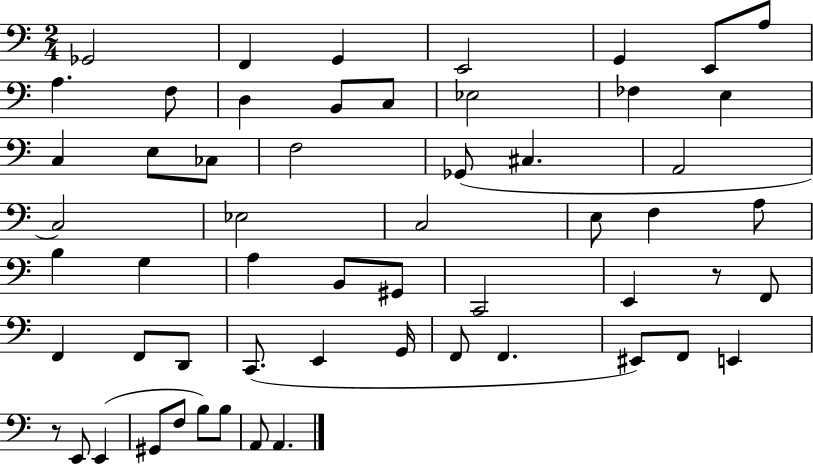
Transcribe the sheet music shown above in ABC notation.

X:1
T:
M:2/4
L:1/8
K:C clef=bass
_G,,4 | F,,2 G,,2 | E,,4 | G,,2 E,, A, |
A,3 F, | D,2 B,, C, | _E,4 | _F,2 E,2 |
C,2 E, _C, | F,4 | (_G,, ^C,3 | A,,4 |
C,4) | _E,4 | C,4 | E, F,2 A, |
B,2 G,2 | A,2 B,, ^G,, | C,,4 | E,,2 z F,, |
F,,2 F,, D,, | (C,,3/2 E,,2 G,,/2 | F,, F,,3 | ^E,,) F,, =E,,2 |
z E,, (E,,2 | ^G,, F, B,) B, | A,, A,,3 |]